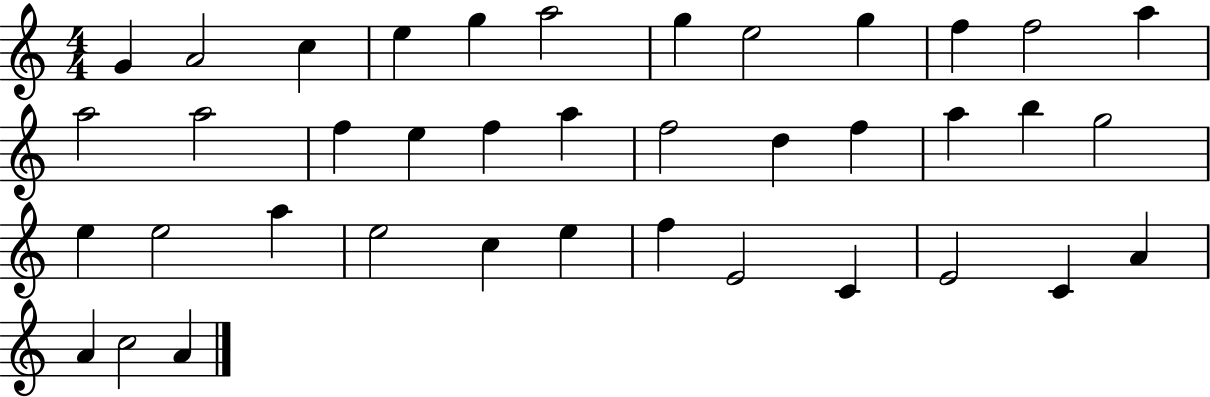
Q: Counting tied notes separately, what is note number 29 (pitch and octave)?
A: C5